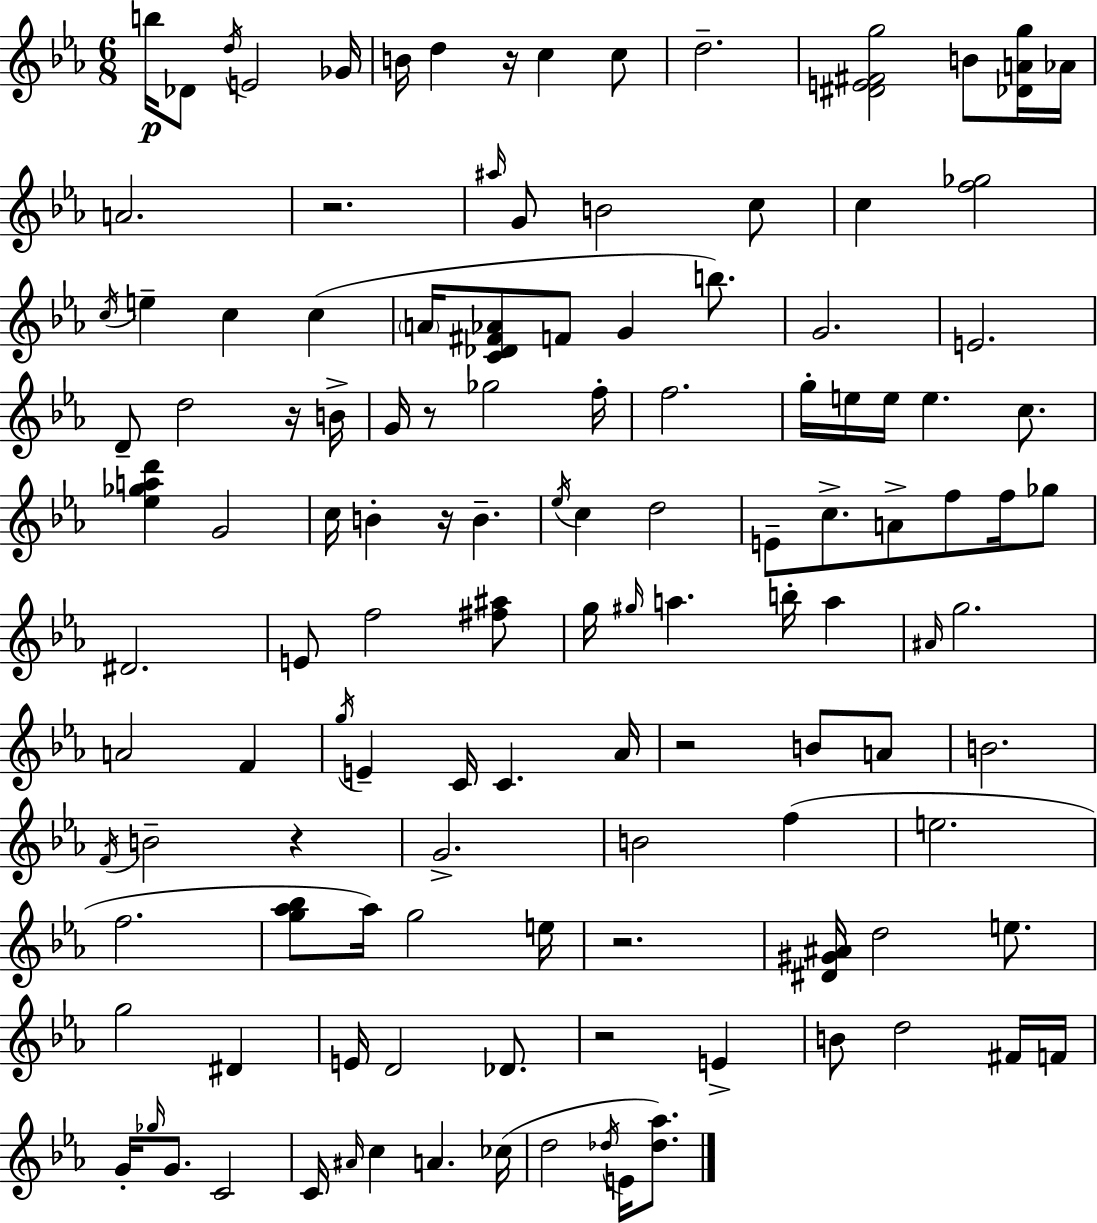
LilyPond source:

{
  \clef treble
  \numericTimeSignature
  \time 6/8
  \key ees \major
  b''16\p des'8 \acciaccatura { d''16 } e'2 ges'16 | b'16 d''4 r16 c''4 c''8 | d''2.-- | <dis' e' fis' g''>2 b'8 <des' a' g''>16 aes'16 | \break a'2. | r2. | \grace { ais''16 } g'8 b'2 c''8 | c''4 <f'' ges''>2 | \break \acciaccatura { c''16 } e''4-- c''4 c''4( | \parenthesize a'16 <c' des' fis' aes'>8 f'8 g'4 b''8.) | g'2. | e'2. | \break d'8-- d''2 r16 b'16-> | g'16 r8 ges''2 f''16-. | f''2. | g''16-. e''16 e''16 e''4. c''8. | \break <ees'' ges'' a'' d'''>4 g'2 | c''16 b'4-. r16 b'4.-- | \acciaccatura { ees''16 } c''4 d''2 | e'8-- c''8.-> a'8-> f''8 f''16 ges''8 | \break dis'2. | e'8 f''2 <fis'' ais''>8 | g''16 \grace { gis''16 } a''4. b''16-. a''4 | \grace { ais'16 } g''2. | \break a'2 f'4 | \acciaccatura { g''16 } e'4-- c'16 c'4. aes'16 | r2 b'8 a'8 | b'2. | \break \acciaccatura { f'16 } b'2-- r4 | g'2.-> | b'2 f''4( | e''2. | \break f''2. | <g'' aes'' bes''>8 aes''16) g''2 e''16 | r2. | <dis' gis' ais'>16 d''2 e''8. | \break g''2 dis'4 | e'16 d'2 des'8. | r2 e'4-> | b'8 d''2 fis'16 f'16 | \break g'16-. \grace { ges''16 } g'8. c'2 | c'16 \grace { ais'16 } c''4 a'4. ces''16( | d''2 \acciaccatura { des''16 } e'16 <des'' aes''>8.) | \bar "|."
}